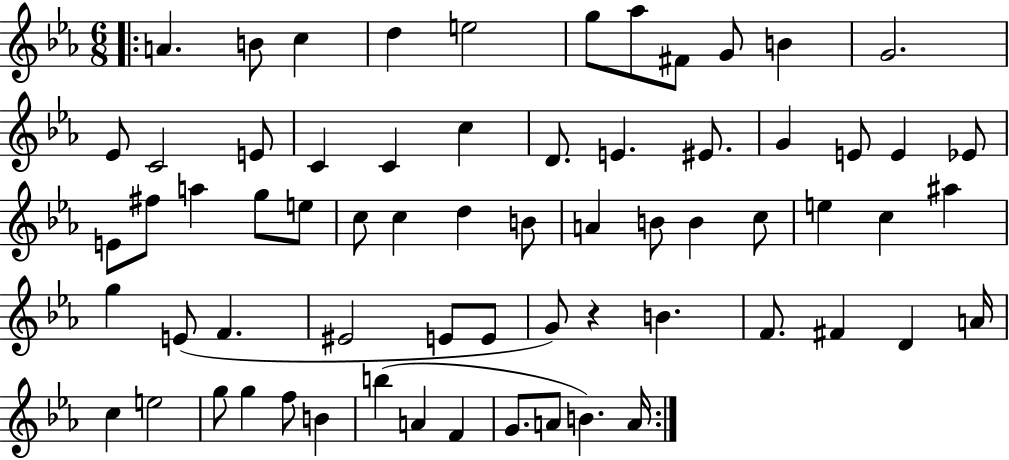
A4/q. B4/e C5/q D5/q E5/h G5/e Ab5/e F#4/e G4/e B4/q G4/h. Eb4/e C4/h E4/e C4/q C4/q C5/q D4/e. E4/q. E#4/e. G4/q E4/e E4/q Eb4/e E4/e F#5/e A5/q G5/e E5/e C5/e C5/q D5/q B4/e A4/q B4/e B4/q C5/e E5/q C5/q A#5/q G5/q E4/e F4/q. E#4/h E4/e E4/e G4/e R/q B4/q. F4/e. F#4/q D4/q A4/s C5/q E5/h G5/e G5/q F5/e B4/q B5/q A4/q F4/q G4/e. A4/e B4/q. A4/s